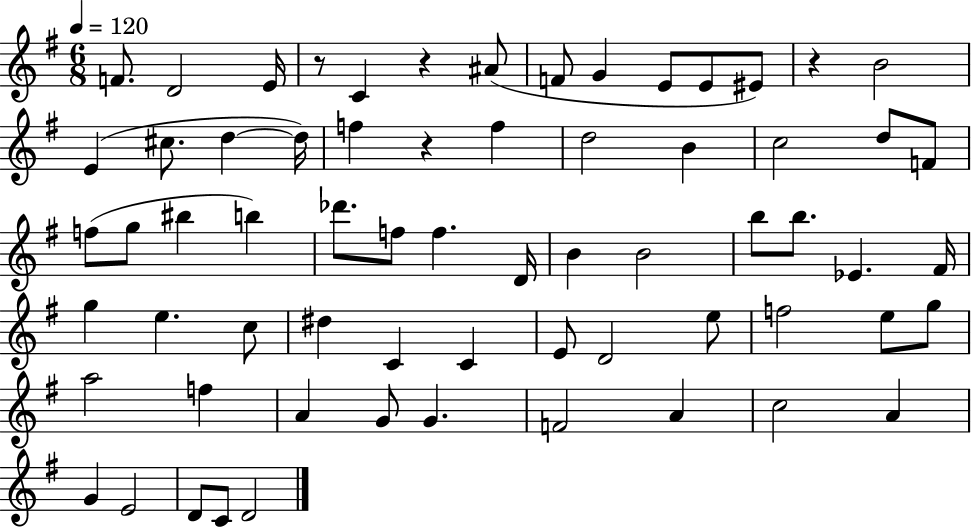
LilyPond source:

{
  \clef treble
  \numericTimeSignature
  \time 6/8
  \key g \major
  \tempo 4 = 120
  f'8. d'2 e'16 | r8 c'4 r4 ais'8( | f'8 g'4 e'8 e'8 eis'8) | r4 b'2 | \break e'4( cis''8. d''4~ d''16) | f''4 r4 f''4 | d''2 b'4 | c''2 d''8 f'8 | \break f''8( g''8 bis''4 b''4) | des'''8. f''8 f''4. d'16 | b'4 b'2 | b''8 b''8. ees'4. fis'16 | \break g''4 e''4. c''8 | dis''4 c'4 c'4 | e'8 d'2 e''8 | f''2 e''8 g''8 | \break a''2 f''4 | a'4 g'8 g'4. | f'2 a'4 | c''2 a'4 | \break g'4 e'2 | d'8 c'8 d'2 | \bar "|."
}